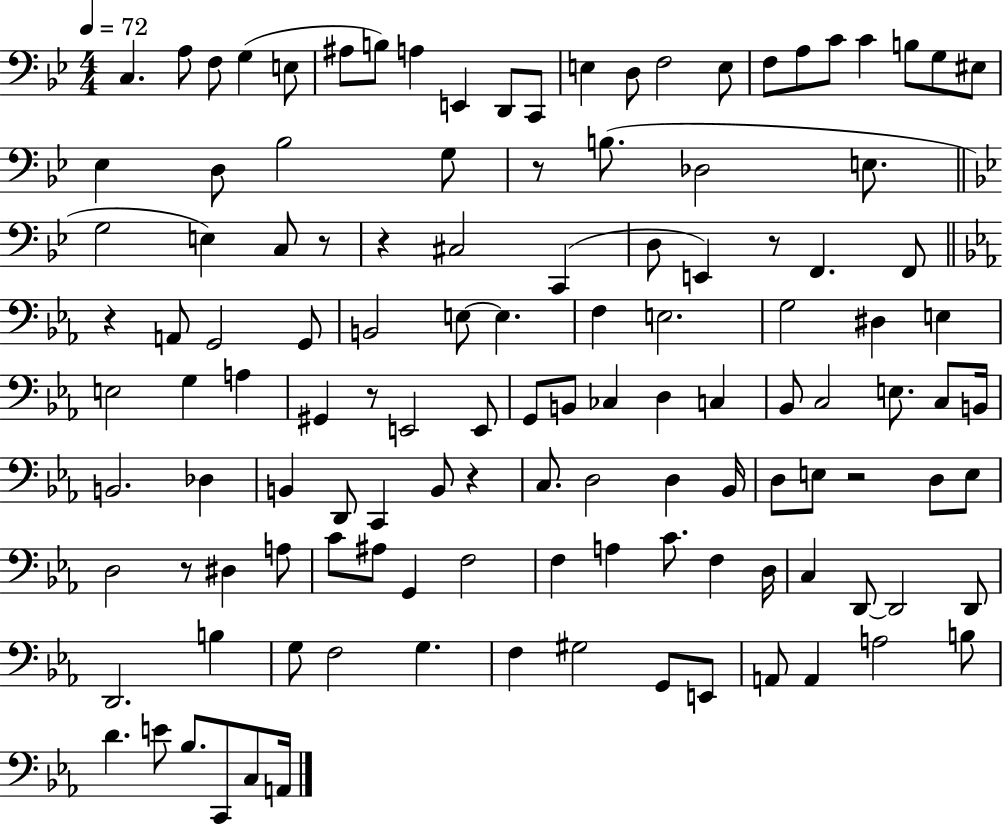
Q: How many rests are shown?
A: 9